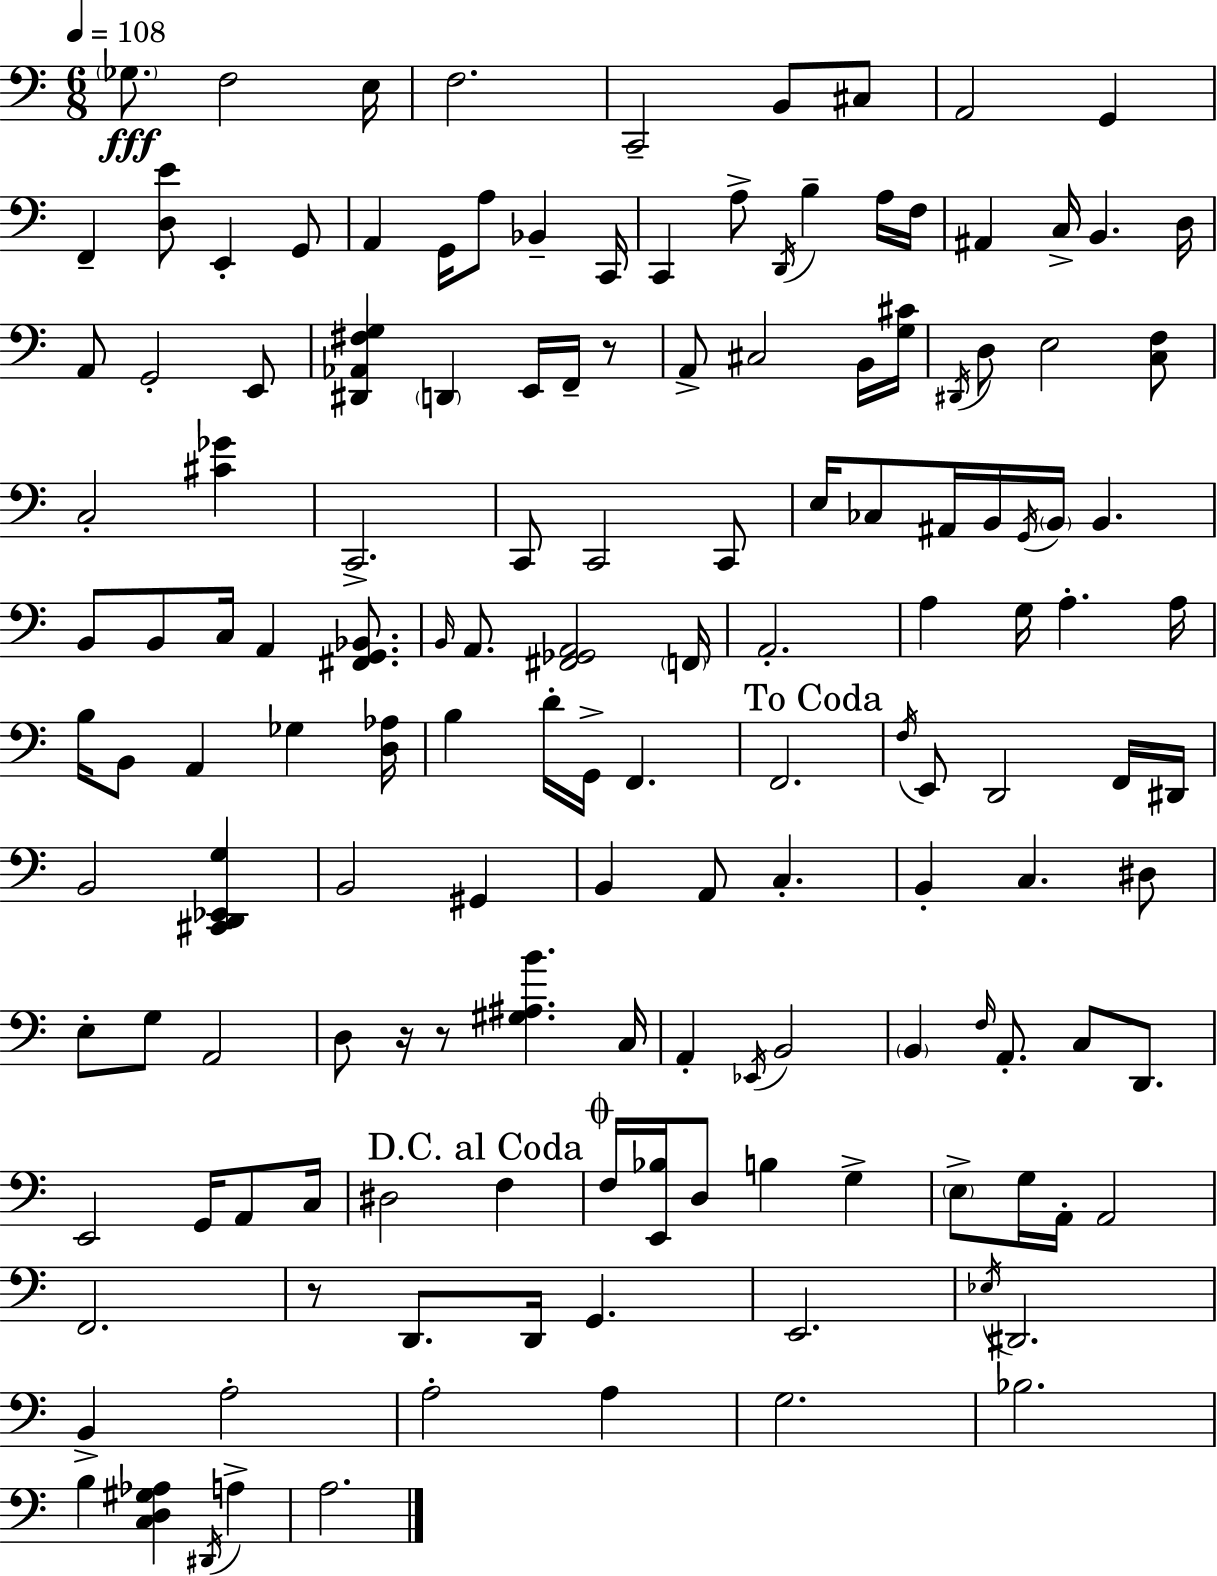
Gb3/e. F3/h E3/s F3/h. C2/h B2/e C#3/e A2/h G2/q F2/q [D3,E4]/e E2/q G2/e A2/q G2/s A3/e Bb2/q C2/s C2/q A3/e {D2/s} B3/q A3/s F3/s A#2/q C3/s B2/q. D3/s A2/e G2/h E2/e [D#2,Ab2,F#3,G3]/q D2/q E2/s F2/s R/e A2/e C#3/h B2/s [G3,C#4]/s {D#2/s} D3/e E3/h [C3,F3]/e C3/h [C#4,Gb4]/q C2/h. C2/e C2/h C2/e E3/s Cb3/e A#2/s B2/s {G2/s} B2/s B2/q. B2/e B2/e C3/s A2/q [F#2,G2,Bb2]/e. {B2/s} A2/e. [F#2,Gb2,A2]/h F2/s A2/h. A3/q G3/s A3/q. A3/s B3/s B2/e A2/q Gb3/q [D3,Ab3]/s B3/q D4/s G2/s F2/q. F2/h. {F3/s} E2/e D2/h F2/s D#2/s B2/h [C#2,D2,Eb2,G3]/q B2/h G#2/q B2/q A2/e C3/q. B2/q C3/q. D#3/e E3/e G3/e A2/h D3/e R/s R/e [G#3,A#3,B4]/q. C3/s A2/q {Eb2/s} B2/h B2/q {F3/s} A2/e. C3/e D2/e. E2/h G2/s A2/e C3/s D#3/h F3/q F3/s [E2,Bb3]/s D3/e B3/q G3/q E3/e G3/s A2/s A2/h F2/h. R/e D2/e. D2/s G2/q. E2/h. {Eb3/s} D#2/h. B2/q A3/h A3/h A3/q G3/h. Bb3/h. B3/q [C3,D3,G#3,Ab3]/q {D#2/s} A3/q A3/h.